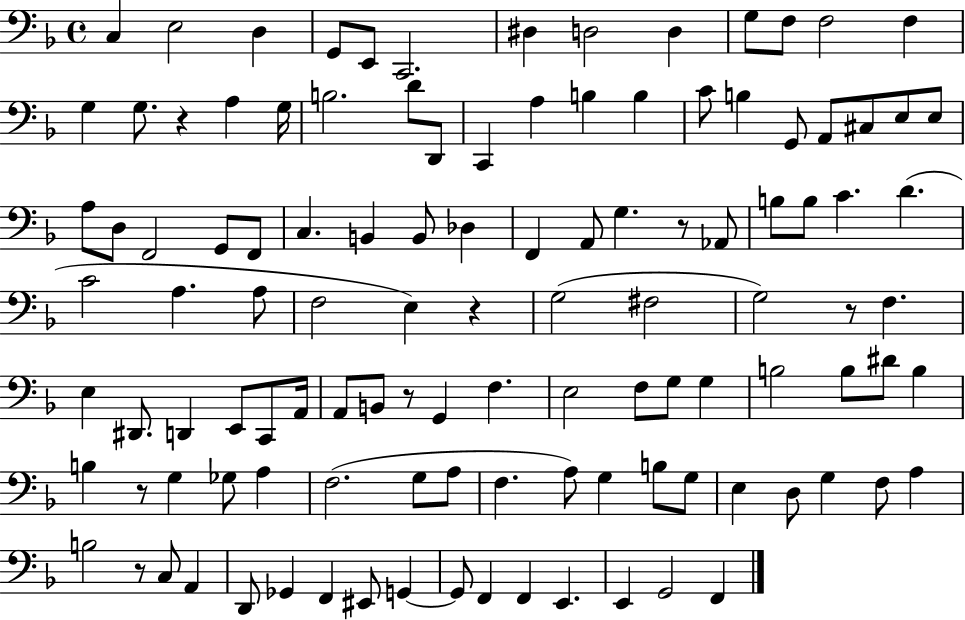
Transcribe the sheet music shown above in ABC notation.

X:1
T:
M:C
L:1/8
K:F clef=bass
C,2 E,4 D,2 | G,, E,, C,,6 | ^D,2 =D,4 =D,2 | G, F, F,4 F,2 |
G,2 G,3/2 z2 A,2 G,/2 | =B,6 D D,, | C,,2 A,2 =B,2 =B,2 | C =B,2 G,, A,, ^C, E, E, |
A, D, F,,4 G,, F,, | C,3 =B,,2 =B,, _D,2 | F,,2 A,, G,3 z _A,, | =B, =B, C3 (D3 |
C4 A,3 A, | F,4 E,2) z2 | (G,4 ^F,4 | G,4) z F,3 |
E,2 ^D,,3/2 =D,,2 E,, C,, A,,/2 | A,, =B,, z G,,2 F,3 | E,4 F, G, G,2 | =B,4 =B, ^D =B,2 |
=B,2 z G,2 _G, A,2 | (F,6 G, A, | F,3 A,) G,2 =B, G, | E,2 D, G,2 F, A,2 |
=B,4 z C, A,,2 | D,, _G,,2 F,,2 ^E,, =G,,2- | G,, F,,2 F,,2 E,,3 | E,,2 G,,4 F,,2 |]